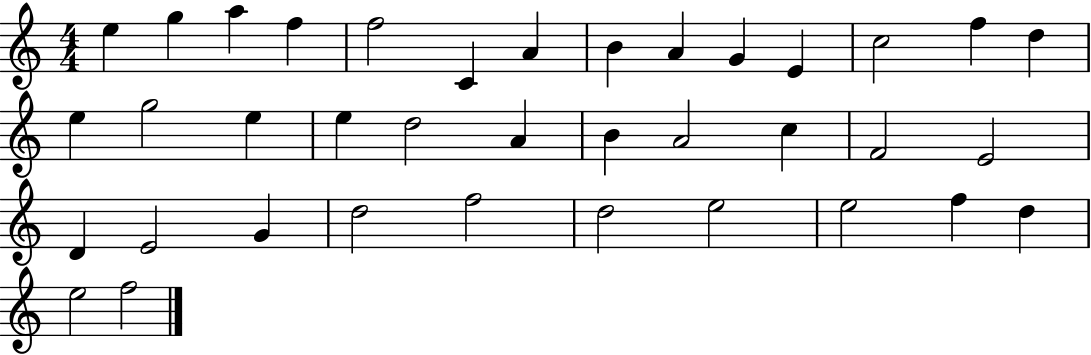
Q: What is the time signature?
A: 4/4